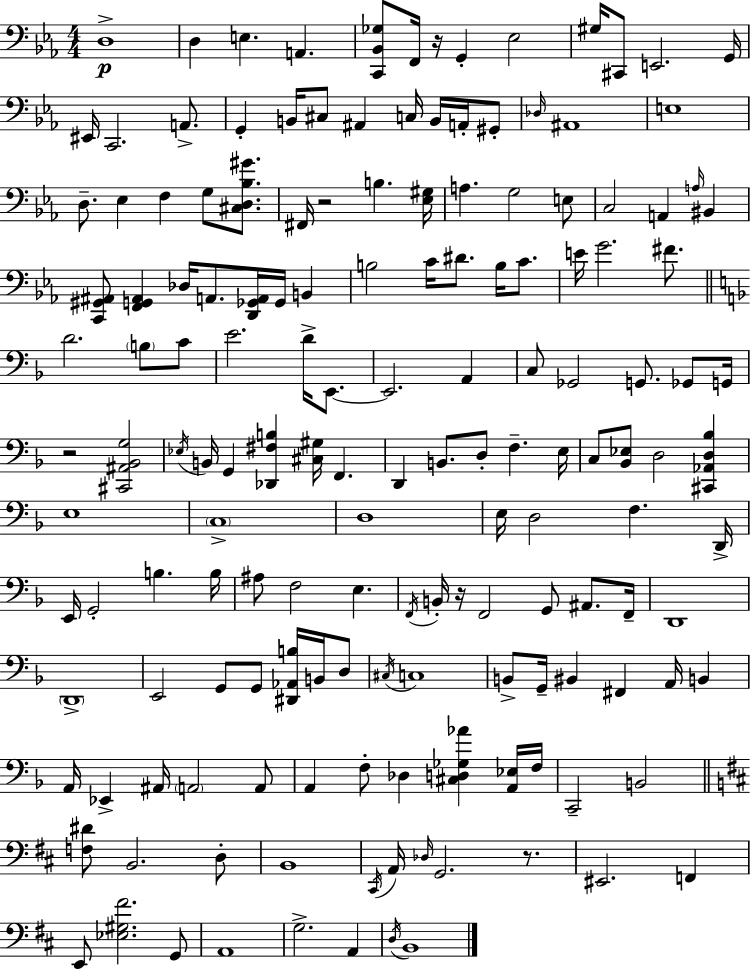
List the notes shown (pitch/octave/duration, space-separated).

D3/w D3/q E3/q. A2/q. [C2,Bb2,Gb3]/e F2/s R/s G2/q Eb3/h G#3/s C#2/e E2/h. G2/s E#2/s C2/h. A2/e. G2/q B2/s C#3/e A#2/q C3/s B2/s A2/s G#2/e {Db3/s} A#2/w E3/w D3/e. Eb3/q F3/q G3/e [C#3,D3,Bb3,G#4]/e. F#2/s R/h B3/q. [Eb3,G#3]/s A3/q. G3/h E3/e C3/h A2/q {A3/s} B#2/q [C2,G#2,A#2]/e [F2,G2,A#2]/q Db3/s A2/e. [D2,Gb2,A2]/s Gb2/s B2/q B3/h C4/s D#4/e. B3/s C4/e. E4/s G4/h. F#4/e. D4/h. B3/e C4/e E4/h. D4/s E2/e. E2/h. A2/q C3/e Gb2/h G2/e. Gb2/e G2/s R/h [C#2,A#2,Bb2,G3]/h {Eb3/s} B2/s G2/q [Db2,F#3,B3]/q [C#3,G#3]/s F2/q. D2/q B2/e. D3/e F3/q. E3/s C3/e [Bb2,Eb3]/e D3/h [C#2,Ab2,D3,Bb3]/q E3/w C3/w D3/w E3/s D3/h F3/q. D2/s E2/s G2/h B3/q. B3/s A#3/e F3/h E3/q. {F2/s} B2/s R/s F2/h G2/e A#2/e. F2/s D2/w D2/w E2/h G2/e G2/e [D#2,Ab2,B3]/s B2/s D3/e {C#3/s} C3/w B2/e G2/s B#2/q F#2/q A2/s B2/q A2/s Eb2/q A#2/s A2/h A2/e A2/q F3/e Db3/q [C#3,D3,Gb3,Ab4]/q [A2,Eb3]/s F3/s C2/h B2/h [F3,D#4]/e B2/h. D3/e B2/w {C#2/s} A2/s {Db3/s} G2/h. R/e. E#2/h. F2/q E2/e [Eb3,G#3,F#4]/h. G2/e A2/w G3/h. A2/q {D3/s} B2/w